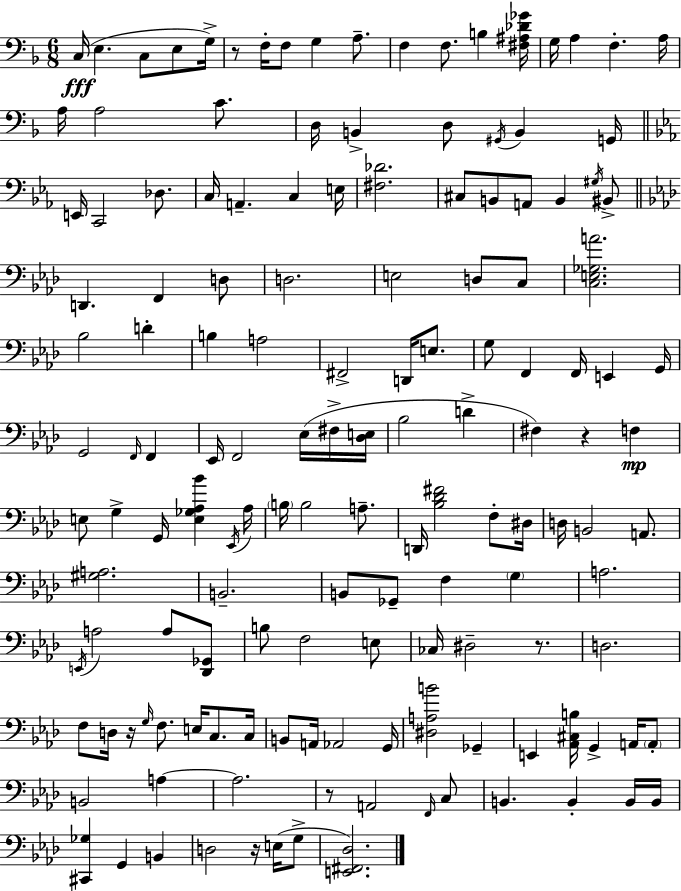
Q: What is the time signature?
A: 6/8